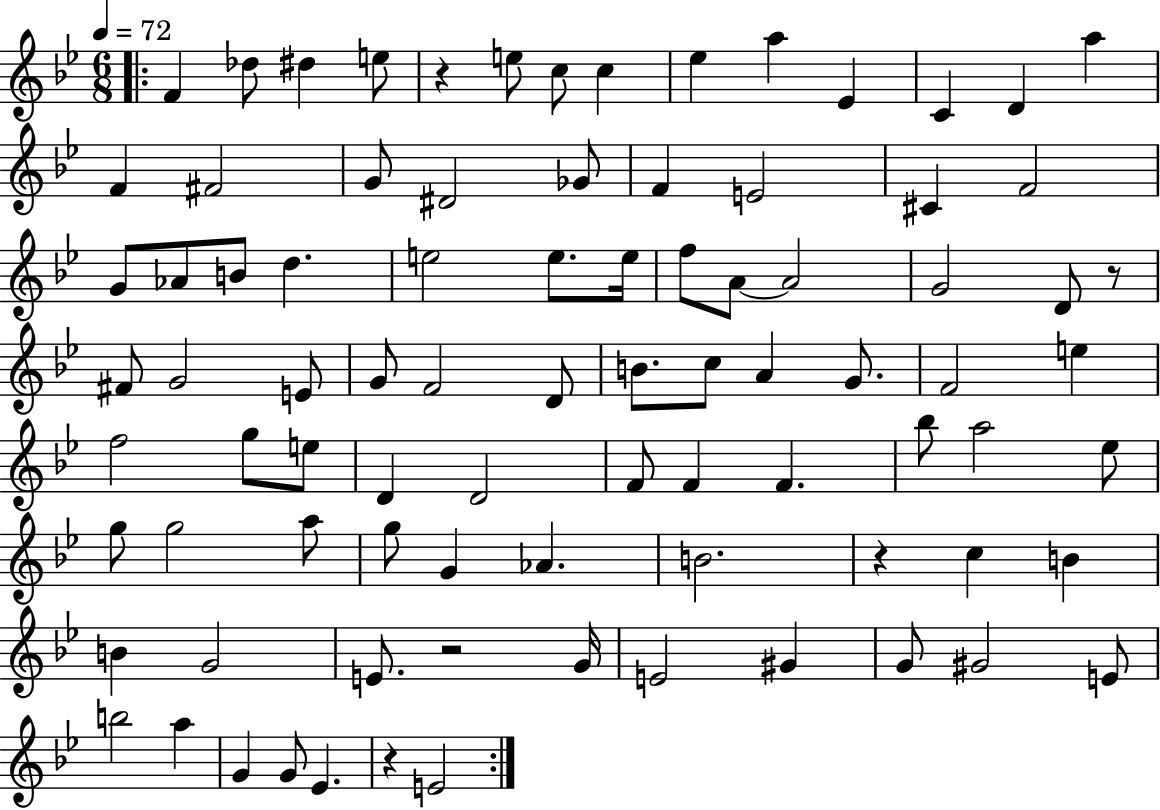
{
  \clef treble
  \numericTimeSignature
  \time 6/8
  \key bes \major
  \tempo 4 = 72
  \repeat volta 2 { \bar ".|:" f'4 des''8 dis''4 e''8 | r4 e''8 c''8 c''4 | ees''4 a''4 ees'4 | c'4 d'4 a''4 | \break f'4 fis'2 | g'8 dis'2 ges'8 | f'4 e'2 | cis'4 f'2 | \break g'8 aes'8 b'8 d''4. | e''2 e''8. e''16 | f''8 a'8~ a'2 | g'2 d'8 r8 | \break fis'8 g'2 e'8 | g'8 f'2 d'8 | b'8. c''8 a'4 g'8. | f'2 e''4 | \break f''2 g''8 e''8 | d'4 d'2 | f'8 f'4 f'4. | bes''8 a''2 ees''8 | \break g''8 g''2 a''8 | g''8 g'4 aes'4. | b'2. | r4 c''4 b'4 | \break b'4 g'2 | e'8. r2 g'16 | e'2 gis'4 | g'8 gis'2 e'8 | \break b''2 a''4 | g'4 g'8 ees'4. | r4 e'2 | }
}